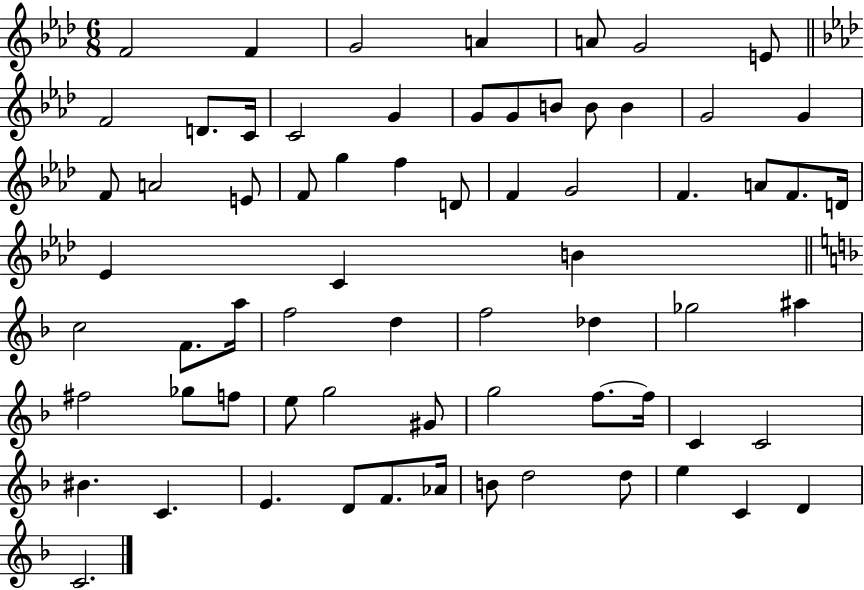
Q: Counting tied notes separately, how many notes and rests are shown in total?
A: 68